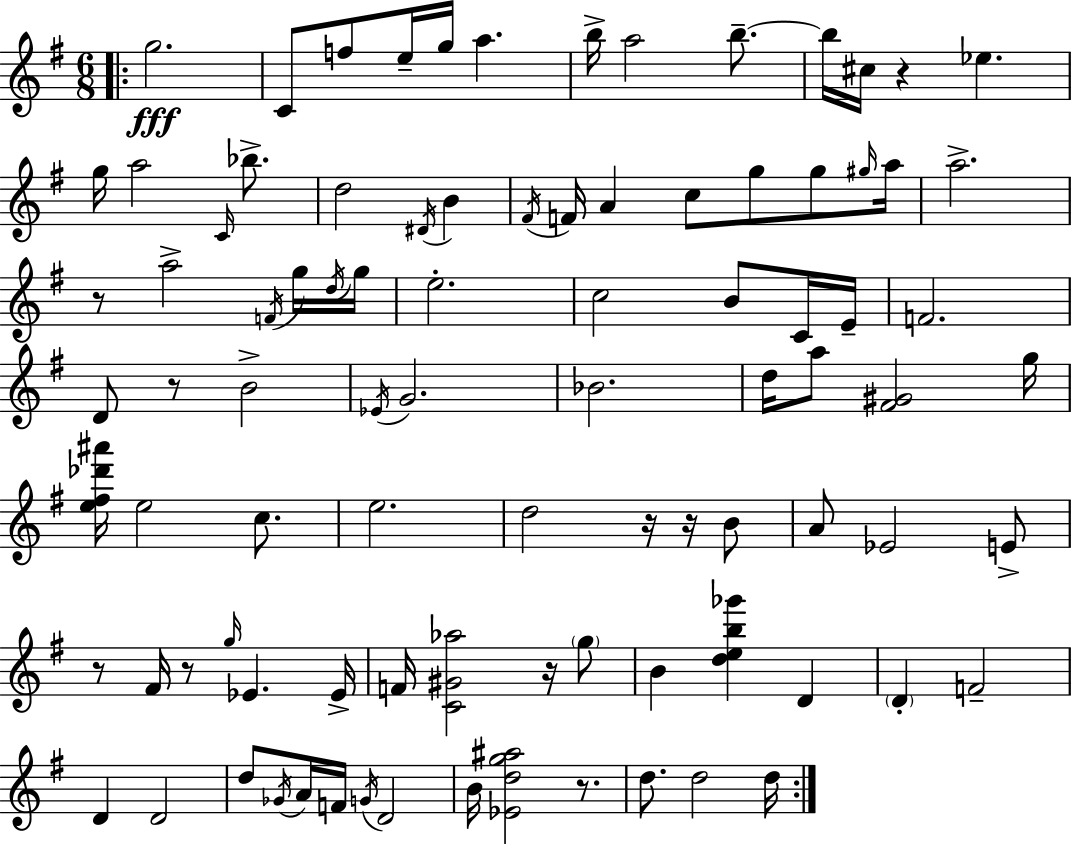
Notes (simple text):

G5/h. C4/e F5/e E5/s G5/s A5/q. B5/s A5/h B5/e. B5/s C#5/s R/q Eb5/q. G5/s A5/h {C4/s} Bb5/e. D5/h {D#4/s} B4/q {F#4/s} F4/s A4/q C5/e G5/e G5/e {G#5/s} A5/s A5/h. R/e A5/h {F4/s} G5/s {D5/s} G5/s E5/h. C5/h B4/e C4/s E4/s F4/h. D4/e R/e B4/h {Eb4/s} G4/h. Bb4/h. D5/s A5/e [F#4,G#4]/h G5/s [E5,F#5,Db6,A#6]/s E5/h C5/e. E5/h. D5/h R/s R/s B4/e A4/e Eb4/h E4/e R/e F#4/s R/e {G5/s} Eb4/q. Eb4/s F4/s [C4,G#4,Ab5]/h R/s G5/e B4/q [D5,E5,B5,Gb6]/q D4/q D4/q F4/h D4/q D4/h D5/e {Gb4/s} A4/s F4/s {G4/s} D4/h B4/s [Eb4,D5,G5,A#5]/h R/e. D5/e. D5/h D5/s